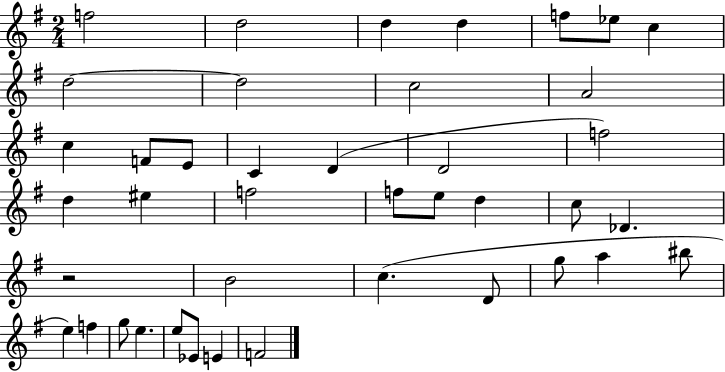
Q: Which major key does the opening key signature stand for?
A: G major